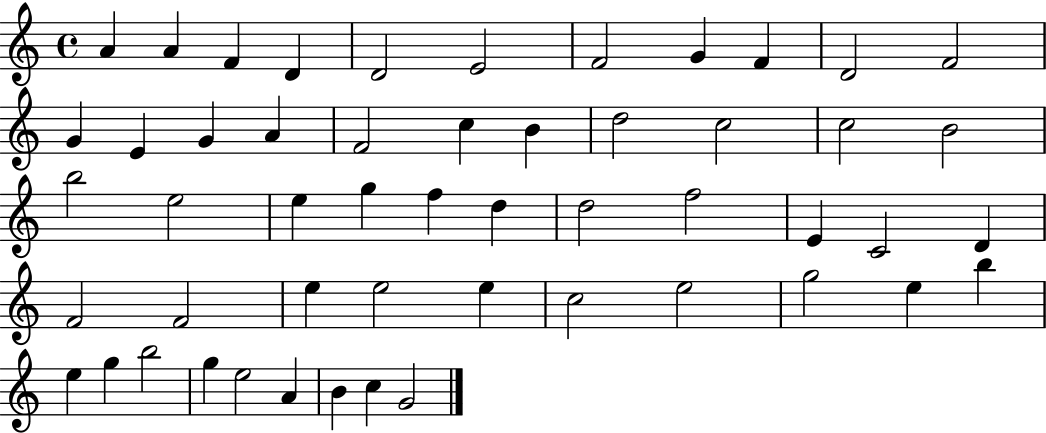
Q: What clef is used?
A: treble